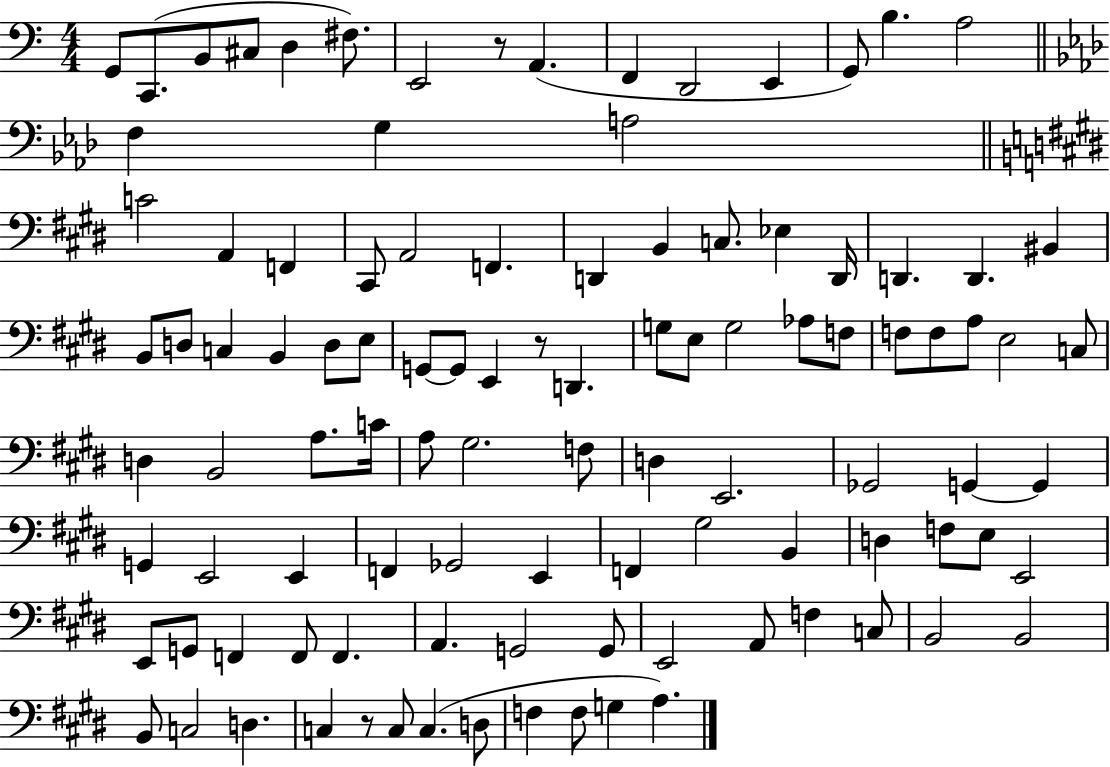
{
  \clef bass
  \numericTimeSignature
  \time 4/4
  \key c \major
  g,8 c,8.( b,8 cis8 d4 fis8.) | e,2 r8 a,4.( | f,4 d,2 e,4 | g,8) b4. a2 | \break \bar "||" \break \key aes \major f4 g4 a2 | \bar "||" \break \key e \major c'2 a,4 f,4 | cis,8 a,2 f,4. | d,4 b,4 c8. ees4 d,16 | d,4. d,4. bis,4 | \break b,8 d8 c4 b,4 d8 e8 | g,8~ g,8 e,4 r8 d,4. | g8 e8 g2 aes8 f8 | f8 f8 a8 e2 c8 | \break d4 b,2 a8. c'16 | a8 gis2. f8 | d4 e,2. | ges,2 g,4~ g,4 | \break g,4 e,2 e,4 | f,4 ges,2 e,4 | f,4 gis2 b,4 | d4 f8 e8 e,2 | \break e,8 g,8 f,4 f,8 f,4. | a,4. g,2 g,8 | e,2 a,8 f4 c8 | b,2 b,2 | \break b,8 c2 d4. | c4 r8 c8 c4.( d8 | f4 f8 g4 a4.) | \bar "|."
}